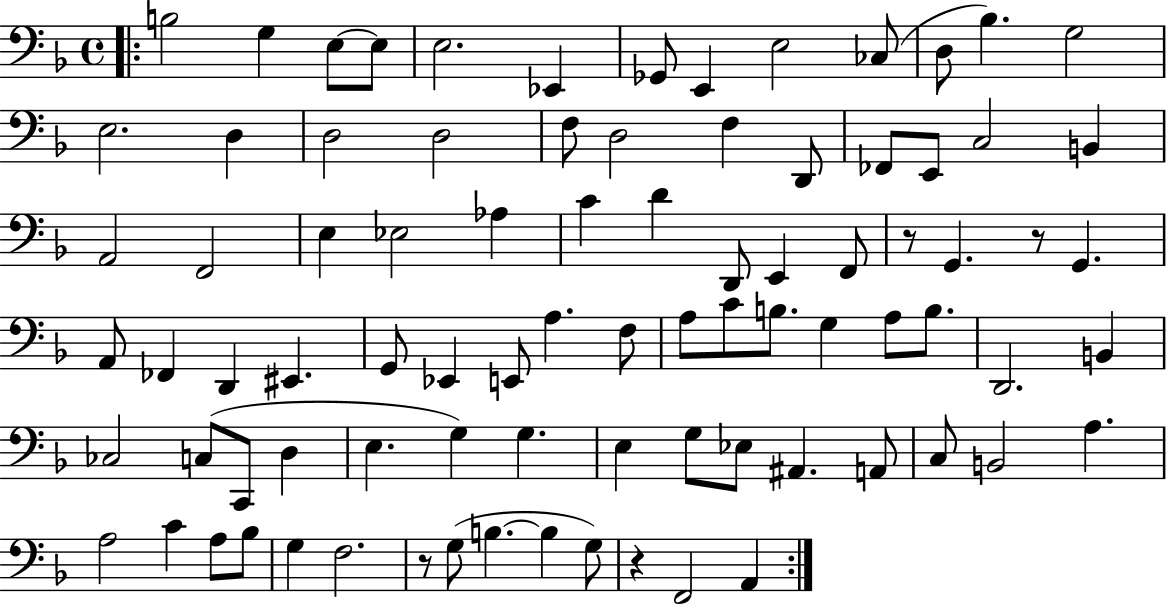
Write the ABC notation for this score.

X:1
T:
M:C
L:1/8
K:F clef=bass
|: =B,4 G,2 E,- E, | E,6 _E,,2 | _G,, E,,2 E,4 (_C, | D, B,3) G,4 |
E,6 D,2 | D,4 D,4 | F, D,4 F,2 D,, | _F,, E,, C,4 =B,,2 |
A,,4 F,,4 | E,2 _E,4 _A,2 | C2 D2 D,, E,,2 F,, | z G,,3 z G,,3 |
A,, _F,,2 D,,2 ^E,,3 | G,, _E,,2 =E,, A,3 F, | A, C =B,3/2 G,2 A, =B,3/2 | D,,6 =B,,2 |
_C,4 (=C, =C,, D,2 | E,3 G,2) G,3 | E,2 G, _E, ^A,,3 =A,, | C, =B,,4 A,3 |
A,4 C2 A, B, | G,2 F,6 | z (G, =B,3- =B,2 G,) | z2 F,,4 A,,2 :|